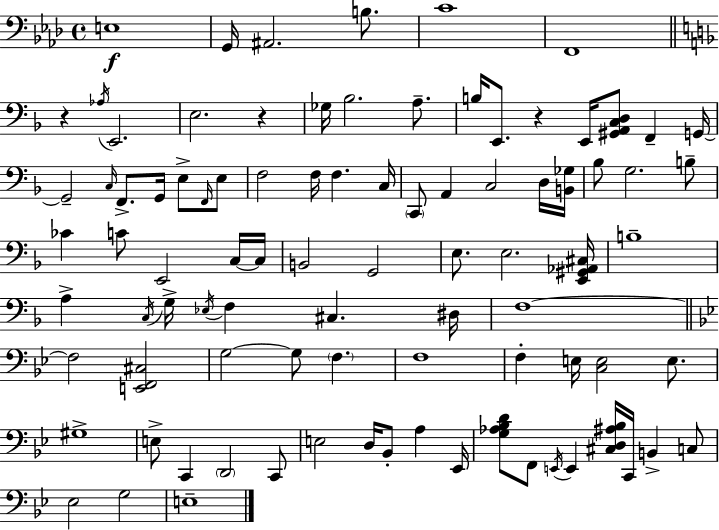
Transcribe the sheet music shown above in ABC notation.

X:1
T:
M:C
L:1/8
K:Ab clef=bass
!f!=E,8 | G,,/2 ^A,,6 =B,3/2 | C8 | F,,8 ||
K:F clef=bass
z2 {/_A,/2} E,,6 | E,6 z2 | _G,/2 B,6 !tenuto!A,3/2 | =B,/2 E,,3/2 z2 E,,/2 [^G,,A,,C,D,] !tenuto!F,,2 =G,,/2- |
!tenuto!G,,4 {C,/2} !accent!F,,3/2 G,,/2 !accent!E, {F,,/2} E, | F,4 F,/2 F,3 C,/2 | C,, A,,2 C,4 D,/2 [=B,,_G,]/2 | B, G,6 !tenuto!=B, |
_C2 =C E,,4 =C,/2- =C,/2 | =B,,4 G,,4 | E,3/2 E,6 [E,,^G,,_A,,^C,]/2 | !tenuto!=B,8 |
!accent!A,2 {/C,/2} !accent!G,/2 {/_E,/2} F,2 ^C,3 ^D,/2 | F,8- ||
K:Bb clef=bass
F,4 [=E,,F,,^C,]4 | G,4- G, F,3 | F,8 | .F,2 =E,/2 [C,=E,]4 =E,3/2 |
!accent!^G,8 | !accent!=E, C,,2 D,,4 C,, | =E,4 D,/2 .B,, A,2 _E,,/2 | [G,_A,B,D] F,, {/=E,,/2} =E,,2 [^C,D,^A,B,]/2 =C,,/2 !accent!=B,,2 =C, |
E,4 G,4 | !tenuto!=E,8 |]